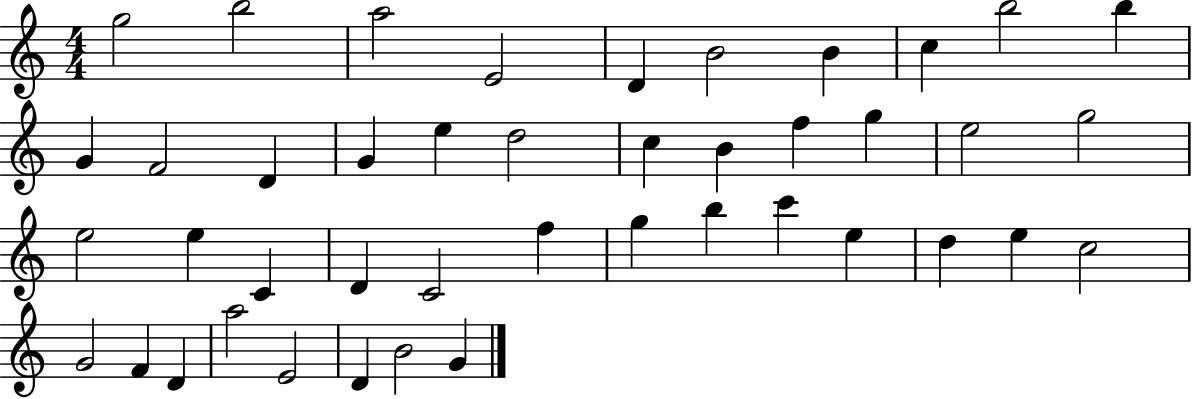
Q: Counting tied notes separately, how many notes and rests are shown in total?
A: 43